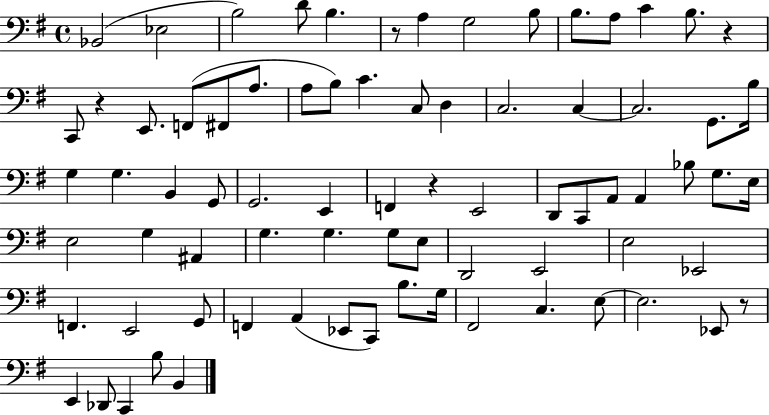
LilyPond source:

{
  \clef bass
  \time 4/4
  \defaultTimeSignature
  \key g \major
  bes,2( ees2 | b2) d'8 b4. | r8 a4 g2 b8 | b8. a8 c'4 b8. r4 | \break c,8 r4 e,8. f,8( fis,8 a8. | a8 b8) c'4. c8 d4 | c2. c4~ | c2. g,8. b16 | \break g4 g4. b,4 g,8 | g,2. e,4 | f,4 r4 e,2 | d,8 c,8 a,8 a,4 bes8 g8. e16 | \break e2 g4 ais,4 | g4. g4. g8 e8 | d,2 e,2 | e2 ees,2 | \break f,4. e,2 g,8 | f,4 a,4( ees,8 c,8) b8. g16 | fis,2 c4. e8~ | e2. ees,8 r8 | \break e,4 des,8 c,4 b8 b,4 | \bar "|."
}